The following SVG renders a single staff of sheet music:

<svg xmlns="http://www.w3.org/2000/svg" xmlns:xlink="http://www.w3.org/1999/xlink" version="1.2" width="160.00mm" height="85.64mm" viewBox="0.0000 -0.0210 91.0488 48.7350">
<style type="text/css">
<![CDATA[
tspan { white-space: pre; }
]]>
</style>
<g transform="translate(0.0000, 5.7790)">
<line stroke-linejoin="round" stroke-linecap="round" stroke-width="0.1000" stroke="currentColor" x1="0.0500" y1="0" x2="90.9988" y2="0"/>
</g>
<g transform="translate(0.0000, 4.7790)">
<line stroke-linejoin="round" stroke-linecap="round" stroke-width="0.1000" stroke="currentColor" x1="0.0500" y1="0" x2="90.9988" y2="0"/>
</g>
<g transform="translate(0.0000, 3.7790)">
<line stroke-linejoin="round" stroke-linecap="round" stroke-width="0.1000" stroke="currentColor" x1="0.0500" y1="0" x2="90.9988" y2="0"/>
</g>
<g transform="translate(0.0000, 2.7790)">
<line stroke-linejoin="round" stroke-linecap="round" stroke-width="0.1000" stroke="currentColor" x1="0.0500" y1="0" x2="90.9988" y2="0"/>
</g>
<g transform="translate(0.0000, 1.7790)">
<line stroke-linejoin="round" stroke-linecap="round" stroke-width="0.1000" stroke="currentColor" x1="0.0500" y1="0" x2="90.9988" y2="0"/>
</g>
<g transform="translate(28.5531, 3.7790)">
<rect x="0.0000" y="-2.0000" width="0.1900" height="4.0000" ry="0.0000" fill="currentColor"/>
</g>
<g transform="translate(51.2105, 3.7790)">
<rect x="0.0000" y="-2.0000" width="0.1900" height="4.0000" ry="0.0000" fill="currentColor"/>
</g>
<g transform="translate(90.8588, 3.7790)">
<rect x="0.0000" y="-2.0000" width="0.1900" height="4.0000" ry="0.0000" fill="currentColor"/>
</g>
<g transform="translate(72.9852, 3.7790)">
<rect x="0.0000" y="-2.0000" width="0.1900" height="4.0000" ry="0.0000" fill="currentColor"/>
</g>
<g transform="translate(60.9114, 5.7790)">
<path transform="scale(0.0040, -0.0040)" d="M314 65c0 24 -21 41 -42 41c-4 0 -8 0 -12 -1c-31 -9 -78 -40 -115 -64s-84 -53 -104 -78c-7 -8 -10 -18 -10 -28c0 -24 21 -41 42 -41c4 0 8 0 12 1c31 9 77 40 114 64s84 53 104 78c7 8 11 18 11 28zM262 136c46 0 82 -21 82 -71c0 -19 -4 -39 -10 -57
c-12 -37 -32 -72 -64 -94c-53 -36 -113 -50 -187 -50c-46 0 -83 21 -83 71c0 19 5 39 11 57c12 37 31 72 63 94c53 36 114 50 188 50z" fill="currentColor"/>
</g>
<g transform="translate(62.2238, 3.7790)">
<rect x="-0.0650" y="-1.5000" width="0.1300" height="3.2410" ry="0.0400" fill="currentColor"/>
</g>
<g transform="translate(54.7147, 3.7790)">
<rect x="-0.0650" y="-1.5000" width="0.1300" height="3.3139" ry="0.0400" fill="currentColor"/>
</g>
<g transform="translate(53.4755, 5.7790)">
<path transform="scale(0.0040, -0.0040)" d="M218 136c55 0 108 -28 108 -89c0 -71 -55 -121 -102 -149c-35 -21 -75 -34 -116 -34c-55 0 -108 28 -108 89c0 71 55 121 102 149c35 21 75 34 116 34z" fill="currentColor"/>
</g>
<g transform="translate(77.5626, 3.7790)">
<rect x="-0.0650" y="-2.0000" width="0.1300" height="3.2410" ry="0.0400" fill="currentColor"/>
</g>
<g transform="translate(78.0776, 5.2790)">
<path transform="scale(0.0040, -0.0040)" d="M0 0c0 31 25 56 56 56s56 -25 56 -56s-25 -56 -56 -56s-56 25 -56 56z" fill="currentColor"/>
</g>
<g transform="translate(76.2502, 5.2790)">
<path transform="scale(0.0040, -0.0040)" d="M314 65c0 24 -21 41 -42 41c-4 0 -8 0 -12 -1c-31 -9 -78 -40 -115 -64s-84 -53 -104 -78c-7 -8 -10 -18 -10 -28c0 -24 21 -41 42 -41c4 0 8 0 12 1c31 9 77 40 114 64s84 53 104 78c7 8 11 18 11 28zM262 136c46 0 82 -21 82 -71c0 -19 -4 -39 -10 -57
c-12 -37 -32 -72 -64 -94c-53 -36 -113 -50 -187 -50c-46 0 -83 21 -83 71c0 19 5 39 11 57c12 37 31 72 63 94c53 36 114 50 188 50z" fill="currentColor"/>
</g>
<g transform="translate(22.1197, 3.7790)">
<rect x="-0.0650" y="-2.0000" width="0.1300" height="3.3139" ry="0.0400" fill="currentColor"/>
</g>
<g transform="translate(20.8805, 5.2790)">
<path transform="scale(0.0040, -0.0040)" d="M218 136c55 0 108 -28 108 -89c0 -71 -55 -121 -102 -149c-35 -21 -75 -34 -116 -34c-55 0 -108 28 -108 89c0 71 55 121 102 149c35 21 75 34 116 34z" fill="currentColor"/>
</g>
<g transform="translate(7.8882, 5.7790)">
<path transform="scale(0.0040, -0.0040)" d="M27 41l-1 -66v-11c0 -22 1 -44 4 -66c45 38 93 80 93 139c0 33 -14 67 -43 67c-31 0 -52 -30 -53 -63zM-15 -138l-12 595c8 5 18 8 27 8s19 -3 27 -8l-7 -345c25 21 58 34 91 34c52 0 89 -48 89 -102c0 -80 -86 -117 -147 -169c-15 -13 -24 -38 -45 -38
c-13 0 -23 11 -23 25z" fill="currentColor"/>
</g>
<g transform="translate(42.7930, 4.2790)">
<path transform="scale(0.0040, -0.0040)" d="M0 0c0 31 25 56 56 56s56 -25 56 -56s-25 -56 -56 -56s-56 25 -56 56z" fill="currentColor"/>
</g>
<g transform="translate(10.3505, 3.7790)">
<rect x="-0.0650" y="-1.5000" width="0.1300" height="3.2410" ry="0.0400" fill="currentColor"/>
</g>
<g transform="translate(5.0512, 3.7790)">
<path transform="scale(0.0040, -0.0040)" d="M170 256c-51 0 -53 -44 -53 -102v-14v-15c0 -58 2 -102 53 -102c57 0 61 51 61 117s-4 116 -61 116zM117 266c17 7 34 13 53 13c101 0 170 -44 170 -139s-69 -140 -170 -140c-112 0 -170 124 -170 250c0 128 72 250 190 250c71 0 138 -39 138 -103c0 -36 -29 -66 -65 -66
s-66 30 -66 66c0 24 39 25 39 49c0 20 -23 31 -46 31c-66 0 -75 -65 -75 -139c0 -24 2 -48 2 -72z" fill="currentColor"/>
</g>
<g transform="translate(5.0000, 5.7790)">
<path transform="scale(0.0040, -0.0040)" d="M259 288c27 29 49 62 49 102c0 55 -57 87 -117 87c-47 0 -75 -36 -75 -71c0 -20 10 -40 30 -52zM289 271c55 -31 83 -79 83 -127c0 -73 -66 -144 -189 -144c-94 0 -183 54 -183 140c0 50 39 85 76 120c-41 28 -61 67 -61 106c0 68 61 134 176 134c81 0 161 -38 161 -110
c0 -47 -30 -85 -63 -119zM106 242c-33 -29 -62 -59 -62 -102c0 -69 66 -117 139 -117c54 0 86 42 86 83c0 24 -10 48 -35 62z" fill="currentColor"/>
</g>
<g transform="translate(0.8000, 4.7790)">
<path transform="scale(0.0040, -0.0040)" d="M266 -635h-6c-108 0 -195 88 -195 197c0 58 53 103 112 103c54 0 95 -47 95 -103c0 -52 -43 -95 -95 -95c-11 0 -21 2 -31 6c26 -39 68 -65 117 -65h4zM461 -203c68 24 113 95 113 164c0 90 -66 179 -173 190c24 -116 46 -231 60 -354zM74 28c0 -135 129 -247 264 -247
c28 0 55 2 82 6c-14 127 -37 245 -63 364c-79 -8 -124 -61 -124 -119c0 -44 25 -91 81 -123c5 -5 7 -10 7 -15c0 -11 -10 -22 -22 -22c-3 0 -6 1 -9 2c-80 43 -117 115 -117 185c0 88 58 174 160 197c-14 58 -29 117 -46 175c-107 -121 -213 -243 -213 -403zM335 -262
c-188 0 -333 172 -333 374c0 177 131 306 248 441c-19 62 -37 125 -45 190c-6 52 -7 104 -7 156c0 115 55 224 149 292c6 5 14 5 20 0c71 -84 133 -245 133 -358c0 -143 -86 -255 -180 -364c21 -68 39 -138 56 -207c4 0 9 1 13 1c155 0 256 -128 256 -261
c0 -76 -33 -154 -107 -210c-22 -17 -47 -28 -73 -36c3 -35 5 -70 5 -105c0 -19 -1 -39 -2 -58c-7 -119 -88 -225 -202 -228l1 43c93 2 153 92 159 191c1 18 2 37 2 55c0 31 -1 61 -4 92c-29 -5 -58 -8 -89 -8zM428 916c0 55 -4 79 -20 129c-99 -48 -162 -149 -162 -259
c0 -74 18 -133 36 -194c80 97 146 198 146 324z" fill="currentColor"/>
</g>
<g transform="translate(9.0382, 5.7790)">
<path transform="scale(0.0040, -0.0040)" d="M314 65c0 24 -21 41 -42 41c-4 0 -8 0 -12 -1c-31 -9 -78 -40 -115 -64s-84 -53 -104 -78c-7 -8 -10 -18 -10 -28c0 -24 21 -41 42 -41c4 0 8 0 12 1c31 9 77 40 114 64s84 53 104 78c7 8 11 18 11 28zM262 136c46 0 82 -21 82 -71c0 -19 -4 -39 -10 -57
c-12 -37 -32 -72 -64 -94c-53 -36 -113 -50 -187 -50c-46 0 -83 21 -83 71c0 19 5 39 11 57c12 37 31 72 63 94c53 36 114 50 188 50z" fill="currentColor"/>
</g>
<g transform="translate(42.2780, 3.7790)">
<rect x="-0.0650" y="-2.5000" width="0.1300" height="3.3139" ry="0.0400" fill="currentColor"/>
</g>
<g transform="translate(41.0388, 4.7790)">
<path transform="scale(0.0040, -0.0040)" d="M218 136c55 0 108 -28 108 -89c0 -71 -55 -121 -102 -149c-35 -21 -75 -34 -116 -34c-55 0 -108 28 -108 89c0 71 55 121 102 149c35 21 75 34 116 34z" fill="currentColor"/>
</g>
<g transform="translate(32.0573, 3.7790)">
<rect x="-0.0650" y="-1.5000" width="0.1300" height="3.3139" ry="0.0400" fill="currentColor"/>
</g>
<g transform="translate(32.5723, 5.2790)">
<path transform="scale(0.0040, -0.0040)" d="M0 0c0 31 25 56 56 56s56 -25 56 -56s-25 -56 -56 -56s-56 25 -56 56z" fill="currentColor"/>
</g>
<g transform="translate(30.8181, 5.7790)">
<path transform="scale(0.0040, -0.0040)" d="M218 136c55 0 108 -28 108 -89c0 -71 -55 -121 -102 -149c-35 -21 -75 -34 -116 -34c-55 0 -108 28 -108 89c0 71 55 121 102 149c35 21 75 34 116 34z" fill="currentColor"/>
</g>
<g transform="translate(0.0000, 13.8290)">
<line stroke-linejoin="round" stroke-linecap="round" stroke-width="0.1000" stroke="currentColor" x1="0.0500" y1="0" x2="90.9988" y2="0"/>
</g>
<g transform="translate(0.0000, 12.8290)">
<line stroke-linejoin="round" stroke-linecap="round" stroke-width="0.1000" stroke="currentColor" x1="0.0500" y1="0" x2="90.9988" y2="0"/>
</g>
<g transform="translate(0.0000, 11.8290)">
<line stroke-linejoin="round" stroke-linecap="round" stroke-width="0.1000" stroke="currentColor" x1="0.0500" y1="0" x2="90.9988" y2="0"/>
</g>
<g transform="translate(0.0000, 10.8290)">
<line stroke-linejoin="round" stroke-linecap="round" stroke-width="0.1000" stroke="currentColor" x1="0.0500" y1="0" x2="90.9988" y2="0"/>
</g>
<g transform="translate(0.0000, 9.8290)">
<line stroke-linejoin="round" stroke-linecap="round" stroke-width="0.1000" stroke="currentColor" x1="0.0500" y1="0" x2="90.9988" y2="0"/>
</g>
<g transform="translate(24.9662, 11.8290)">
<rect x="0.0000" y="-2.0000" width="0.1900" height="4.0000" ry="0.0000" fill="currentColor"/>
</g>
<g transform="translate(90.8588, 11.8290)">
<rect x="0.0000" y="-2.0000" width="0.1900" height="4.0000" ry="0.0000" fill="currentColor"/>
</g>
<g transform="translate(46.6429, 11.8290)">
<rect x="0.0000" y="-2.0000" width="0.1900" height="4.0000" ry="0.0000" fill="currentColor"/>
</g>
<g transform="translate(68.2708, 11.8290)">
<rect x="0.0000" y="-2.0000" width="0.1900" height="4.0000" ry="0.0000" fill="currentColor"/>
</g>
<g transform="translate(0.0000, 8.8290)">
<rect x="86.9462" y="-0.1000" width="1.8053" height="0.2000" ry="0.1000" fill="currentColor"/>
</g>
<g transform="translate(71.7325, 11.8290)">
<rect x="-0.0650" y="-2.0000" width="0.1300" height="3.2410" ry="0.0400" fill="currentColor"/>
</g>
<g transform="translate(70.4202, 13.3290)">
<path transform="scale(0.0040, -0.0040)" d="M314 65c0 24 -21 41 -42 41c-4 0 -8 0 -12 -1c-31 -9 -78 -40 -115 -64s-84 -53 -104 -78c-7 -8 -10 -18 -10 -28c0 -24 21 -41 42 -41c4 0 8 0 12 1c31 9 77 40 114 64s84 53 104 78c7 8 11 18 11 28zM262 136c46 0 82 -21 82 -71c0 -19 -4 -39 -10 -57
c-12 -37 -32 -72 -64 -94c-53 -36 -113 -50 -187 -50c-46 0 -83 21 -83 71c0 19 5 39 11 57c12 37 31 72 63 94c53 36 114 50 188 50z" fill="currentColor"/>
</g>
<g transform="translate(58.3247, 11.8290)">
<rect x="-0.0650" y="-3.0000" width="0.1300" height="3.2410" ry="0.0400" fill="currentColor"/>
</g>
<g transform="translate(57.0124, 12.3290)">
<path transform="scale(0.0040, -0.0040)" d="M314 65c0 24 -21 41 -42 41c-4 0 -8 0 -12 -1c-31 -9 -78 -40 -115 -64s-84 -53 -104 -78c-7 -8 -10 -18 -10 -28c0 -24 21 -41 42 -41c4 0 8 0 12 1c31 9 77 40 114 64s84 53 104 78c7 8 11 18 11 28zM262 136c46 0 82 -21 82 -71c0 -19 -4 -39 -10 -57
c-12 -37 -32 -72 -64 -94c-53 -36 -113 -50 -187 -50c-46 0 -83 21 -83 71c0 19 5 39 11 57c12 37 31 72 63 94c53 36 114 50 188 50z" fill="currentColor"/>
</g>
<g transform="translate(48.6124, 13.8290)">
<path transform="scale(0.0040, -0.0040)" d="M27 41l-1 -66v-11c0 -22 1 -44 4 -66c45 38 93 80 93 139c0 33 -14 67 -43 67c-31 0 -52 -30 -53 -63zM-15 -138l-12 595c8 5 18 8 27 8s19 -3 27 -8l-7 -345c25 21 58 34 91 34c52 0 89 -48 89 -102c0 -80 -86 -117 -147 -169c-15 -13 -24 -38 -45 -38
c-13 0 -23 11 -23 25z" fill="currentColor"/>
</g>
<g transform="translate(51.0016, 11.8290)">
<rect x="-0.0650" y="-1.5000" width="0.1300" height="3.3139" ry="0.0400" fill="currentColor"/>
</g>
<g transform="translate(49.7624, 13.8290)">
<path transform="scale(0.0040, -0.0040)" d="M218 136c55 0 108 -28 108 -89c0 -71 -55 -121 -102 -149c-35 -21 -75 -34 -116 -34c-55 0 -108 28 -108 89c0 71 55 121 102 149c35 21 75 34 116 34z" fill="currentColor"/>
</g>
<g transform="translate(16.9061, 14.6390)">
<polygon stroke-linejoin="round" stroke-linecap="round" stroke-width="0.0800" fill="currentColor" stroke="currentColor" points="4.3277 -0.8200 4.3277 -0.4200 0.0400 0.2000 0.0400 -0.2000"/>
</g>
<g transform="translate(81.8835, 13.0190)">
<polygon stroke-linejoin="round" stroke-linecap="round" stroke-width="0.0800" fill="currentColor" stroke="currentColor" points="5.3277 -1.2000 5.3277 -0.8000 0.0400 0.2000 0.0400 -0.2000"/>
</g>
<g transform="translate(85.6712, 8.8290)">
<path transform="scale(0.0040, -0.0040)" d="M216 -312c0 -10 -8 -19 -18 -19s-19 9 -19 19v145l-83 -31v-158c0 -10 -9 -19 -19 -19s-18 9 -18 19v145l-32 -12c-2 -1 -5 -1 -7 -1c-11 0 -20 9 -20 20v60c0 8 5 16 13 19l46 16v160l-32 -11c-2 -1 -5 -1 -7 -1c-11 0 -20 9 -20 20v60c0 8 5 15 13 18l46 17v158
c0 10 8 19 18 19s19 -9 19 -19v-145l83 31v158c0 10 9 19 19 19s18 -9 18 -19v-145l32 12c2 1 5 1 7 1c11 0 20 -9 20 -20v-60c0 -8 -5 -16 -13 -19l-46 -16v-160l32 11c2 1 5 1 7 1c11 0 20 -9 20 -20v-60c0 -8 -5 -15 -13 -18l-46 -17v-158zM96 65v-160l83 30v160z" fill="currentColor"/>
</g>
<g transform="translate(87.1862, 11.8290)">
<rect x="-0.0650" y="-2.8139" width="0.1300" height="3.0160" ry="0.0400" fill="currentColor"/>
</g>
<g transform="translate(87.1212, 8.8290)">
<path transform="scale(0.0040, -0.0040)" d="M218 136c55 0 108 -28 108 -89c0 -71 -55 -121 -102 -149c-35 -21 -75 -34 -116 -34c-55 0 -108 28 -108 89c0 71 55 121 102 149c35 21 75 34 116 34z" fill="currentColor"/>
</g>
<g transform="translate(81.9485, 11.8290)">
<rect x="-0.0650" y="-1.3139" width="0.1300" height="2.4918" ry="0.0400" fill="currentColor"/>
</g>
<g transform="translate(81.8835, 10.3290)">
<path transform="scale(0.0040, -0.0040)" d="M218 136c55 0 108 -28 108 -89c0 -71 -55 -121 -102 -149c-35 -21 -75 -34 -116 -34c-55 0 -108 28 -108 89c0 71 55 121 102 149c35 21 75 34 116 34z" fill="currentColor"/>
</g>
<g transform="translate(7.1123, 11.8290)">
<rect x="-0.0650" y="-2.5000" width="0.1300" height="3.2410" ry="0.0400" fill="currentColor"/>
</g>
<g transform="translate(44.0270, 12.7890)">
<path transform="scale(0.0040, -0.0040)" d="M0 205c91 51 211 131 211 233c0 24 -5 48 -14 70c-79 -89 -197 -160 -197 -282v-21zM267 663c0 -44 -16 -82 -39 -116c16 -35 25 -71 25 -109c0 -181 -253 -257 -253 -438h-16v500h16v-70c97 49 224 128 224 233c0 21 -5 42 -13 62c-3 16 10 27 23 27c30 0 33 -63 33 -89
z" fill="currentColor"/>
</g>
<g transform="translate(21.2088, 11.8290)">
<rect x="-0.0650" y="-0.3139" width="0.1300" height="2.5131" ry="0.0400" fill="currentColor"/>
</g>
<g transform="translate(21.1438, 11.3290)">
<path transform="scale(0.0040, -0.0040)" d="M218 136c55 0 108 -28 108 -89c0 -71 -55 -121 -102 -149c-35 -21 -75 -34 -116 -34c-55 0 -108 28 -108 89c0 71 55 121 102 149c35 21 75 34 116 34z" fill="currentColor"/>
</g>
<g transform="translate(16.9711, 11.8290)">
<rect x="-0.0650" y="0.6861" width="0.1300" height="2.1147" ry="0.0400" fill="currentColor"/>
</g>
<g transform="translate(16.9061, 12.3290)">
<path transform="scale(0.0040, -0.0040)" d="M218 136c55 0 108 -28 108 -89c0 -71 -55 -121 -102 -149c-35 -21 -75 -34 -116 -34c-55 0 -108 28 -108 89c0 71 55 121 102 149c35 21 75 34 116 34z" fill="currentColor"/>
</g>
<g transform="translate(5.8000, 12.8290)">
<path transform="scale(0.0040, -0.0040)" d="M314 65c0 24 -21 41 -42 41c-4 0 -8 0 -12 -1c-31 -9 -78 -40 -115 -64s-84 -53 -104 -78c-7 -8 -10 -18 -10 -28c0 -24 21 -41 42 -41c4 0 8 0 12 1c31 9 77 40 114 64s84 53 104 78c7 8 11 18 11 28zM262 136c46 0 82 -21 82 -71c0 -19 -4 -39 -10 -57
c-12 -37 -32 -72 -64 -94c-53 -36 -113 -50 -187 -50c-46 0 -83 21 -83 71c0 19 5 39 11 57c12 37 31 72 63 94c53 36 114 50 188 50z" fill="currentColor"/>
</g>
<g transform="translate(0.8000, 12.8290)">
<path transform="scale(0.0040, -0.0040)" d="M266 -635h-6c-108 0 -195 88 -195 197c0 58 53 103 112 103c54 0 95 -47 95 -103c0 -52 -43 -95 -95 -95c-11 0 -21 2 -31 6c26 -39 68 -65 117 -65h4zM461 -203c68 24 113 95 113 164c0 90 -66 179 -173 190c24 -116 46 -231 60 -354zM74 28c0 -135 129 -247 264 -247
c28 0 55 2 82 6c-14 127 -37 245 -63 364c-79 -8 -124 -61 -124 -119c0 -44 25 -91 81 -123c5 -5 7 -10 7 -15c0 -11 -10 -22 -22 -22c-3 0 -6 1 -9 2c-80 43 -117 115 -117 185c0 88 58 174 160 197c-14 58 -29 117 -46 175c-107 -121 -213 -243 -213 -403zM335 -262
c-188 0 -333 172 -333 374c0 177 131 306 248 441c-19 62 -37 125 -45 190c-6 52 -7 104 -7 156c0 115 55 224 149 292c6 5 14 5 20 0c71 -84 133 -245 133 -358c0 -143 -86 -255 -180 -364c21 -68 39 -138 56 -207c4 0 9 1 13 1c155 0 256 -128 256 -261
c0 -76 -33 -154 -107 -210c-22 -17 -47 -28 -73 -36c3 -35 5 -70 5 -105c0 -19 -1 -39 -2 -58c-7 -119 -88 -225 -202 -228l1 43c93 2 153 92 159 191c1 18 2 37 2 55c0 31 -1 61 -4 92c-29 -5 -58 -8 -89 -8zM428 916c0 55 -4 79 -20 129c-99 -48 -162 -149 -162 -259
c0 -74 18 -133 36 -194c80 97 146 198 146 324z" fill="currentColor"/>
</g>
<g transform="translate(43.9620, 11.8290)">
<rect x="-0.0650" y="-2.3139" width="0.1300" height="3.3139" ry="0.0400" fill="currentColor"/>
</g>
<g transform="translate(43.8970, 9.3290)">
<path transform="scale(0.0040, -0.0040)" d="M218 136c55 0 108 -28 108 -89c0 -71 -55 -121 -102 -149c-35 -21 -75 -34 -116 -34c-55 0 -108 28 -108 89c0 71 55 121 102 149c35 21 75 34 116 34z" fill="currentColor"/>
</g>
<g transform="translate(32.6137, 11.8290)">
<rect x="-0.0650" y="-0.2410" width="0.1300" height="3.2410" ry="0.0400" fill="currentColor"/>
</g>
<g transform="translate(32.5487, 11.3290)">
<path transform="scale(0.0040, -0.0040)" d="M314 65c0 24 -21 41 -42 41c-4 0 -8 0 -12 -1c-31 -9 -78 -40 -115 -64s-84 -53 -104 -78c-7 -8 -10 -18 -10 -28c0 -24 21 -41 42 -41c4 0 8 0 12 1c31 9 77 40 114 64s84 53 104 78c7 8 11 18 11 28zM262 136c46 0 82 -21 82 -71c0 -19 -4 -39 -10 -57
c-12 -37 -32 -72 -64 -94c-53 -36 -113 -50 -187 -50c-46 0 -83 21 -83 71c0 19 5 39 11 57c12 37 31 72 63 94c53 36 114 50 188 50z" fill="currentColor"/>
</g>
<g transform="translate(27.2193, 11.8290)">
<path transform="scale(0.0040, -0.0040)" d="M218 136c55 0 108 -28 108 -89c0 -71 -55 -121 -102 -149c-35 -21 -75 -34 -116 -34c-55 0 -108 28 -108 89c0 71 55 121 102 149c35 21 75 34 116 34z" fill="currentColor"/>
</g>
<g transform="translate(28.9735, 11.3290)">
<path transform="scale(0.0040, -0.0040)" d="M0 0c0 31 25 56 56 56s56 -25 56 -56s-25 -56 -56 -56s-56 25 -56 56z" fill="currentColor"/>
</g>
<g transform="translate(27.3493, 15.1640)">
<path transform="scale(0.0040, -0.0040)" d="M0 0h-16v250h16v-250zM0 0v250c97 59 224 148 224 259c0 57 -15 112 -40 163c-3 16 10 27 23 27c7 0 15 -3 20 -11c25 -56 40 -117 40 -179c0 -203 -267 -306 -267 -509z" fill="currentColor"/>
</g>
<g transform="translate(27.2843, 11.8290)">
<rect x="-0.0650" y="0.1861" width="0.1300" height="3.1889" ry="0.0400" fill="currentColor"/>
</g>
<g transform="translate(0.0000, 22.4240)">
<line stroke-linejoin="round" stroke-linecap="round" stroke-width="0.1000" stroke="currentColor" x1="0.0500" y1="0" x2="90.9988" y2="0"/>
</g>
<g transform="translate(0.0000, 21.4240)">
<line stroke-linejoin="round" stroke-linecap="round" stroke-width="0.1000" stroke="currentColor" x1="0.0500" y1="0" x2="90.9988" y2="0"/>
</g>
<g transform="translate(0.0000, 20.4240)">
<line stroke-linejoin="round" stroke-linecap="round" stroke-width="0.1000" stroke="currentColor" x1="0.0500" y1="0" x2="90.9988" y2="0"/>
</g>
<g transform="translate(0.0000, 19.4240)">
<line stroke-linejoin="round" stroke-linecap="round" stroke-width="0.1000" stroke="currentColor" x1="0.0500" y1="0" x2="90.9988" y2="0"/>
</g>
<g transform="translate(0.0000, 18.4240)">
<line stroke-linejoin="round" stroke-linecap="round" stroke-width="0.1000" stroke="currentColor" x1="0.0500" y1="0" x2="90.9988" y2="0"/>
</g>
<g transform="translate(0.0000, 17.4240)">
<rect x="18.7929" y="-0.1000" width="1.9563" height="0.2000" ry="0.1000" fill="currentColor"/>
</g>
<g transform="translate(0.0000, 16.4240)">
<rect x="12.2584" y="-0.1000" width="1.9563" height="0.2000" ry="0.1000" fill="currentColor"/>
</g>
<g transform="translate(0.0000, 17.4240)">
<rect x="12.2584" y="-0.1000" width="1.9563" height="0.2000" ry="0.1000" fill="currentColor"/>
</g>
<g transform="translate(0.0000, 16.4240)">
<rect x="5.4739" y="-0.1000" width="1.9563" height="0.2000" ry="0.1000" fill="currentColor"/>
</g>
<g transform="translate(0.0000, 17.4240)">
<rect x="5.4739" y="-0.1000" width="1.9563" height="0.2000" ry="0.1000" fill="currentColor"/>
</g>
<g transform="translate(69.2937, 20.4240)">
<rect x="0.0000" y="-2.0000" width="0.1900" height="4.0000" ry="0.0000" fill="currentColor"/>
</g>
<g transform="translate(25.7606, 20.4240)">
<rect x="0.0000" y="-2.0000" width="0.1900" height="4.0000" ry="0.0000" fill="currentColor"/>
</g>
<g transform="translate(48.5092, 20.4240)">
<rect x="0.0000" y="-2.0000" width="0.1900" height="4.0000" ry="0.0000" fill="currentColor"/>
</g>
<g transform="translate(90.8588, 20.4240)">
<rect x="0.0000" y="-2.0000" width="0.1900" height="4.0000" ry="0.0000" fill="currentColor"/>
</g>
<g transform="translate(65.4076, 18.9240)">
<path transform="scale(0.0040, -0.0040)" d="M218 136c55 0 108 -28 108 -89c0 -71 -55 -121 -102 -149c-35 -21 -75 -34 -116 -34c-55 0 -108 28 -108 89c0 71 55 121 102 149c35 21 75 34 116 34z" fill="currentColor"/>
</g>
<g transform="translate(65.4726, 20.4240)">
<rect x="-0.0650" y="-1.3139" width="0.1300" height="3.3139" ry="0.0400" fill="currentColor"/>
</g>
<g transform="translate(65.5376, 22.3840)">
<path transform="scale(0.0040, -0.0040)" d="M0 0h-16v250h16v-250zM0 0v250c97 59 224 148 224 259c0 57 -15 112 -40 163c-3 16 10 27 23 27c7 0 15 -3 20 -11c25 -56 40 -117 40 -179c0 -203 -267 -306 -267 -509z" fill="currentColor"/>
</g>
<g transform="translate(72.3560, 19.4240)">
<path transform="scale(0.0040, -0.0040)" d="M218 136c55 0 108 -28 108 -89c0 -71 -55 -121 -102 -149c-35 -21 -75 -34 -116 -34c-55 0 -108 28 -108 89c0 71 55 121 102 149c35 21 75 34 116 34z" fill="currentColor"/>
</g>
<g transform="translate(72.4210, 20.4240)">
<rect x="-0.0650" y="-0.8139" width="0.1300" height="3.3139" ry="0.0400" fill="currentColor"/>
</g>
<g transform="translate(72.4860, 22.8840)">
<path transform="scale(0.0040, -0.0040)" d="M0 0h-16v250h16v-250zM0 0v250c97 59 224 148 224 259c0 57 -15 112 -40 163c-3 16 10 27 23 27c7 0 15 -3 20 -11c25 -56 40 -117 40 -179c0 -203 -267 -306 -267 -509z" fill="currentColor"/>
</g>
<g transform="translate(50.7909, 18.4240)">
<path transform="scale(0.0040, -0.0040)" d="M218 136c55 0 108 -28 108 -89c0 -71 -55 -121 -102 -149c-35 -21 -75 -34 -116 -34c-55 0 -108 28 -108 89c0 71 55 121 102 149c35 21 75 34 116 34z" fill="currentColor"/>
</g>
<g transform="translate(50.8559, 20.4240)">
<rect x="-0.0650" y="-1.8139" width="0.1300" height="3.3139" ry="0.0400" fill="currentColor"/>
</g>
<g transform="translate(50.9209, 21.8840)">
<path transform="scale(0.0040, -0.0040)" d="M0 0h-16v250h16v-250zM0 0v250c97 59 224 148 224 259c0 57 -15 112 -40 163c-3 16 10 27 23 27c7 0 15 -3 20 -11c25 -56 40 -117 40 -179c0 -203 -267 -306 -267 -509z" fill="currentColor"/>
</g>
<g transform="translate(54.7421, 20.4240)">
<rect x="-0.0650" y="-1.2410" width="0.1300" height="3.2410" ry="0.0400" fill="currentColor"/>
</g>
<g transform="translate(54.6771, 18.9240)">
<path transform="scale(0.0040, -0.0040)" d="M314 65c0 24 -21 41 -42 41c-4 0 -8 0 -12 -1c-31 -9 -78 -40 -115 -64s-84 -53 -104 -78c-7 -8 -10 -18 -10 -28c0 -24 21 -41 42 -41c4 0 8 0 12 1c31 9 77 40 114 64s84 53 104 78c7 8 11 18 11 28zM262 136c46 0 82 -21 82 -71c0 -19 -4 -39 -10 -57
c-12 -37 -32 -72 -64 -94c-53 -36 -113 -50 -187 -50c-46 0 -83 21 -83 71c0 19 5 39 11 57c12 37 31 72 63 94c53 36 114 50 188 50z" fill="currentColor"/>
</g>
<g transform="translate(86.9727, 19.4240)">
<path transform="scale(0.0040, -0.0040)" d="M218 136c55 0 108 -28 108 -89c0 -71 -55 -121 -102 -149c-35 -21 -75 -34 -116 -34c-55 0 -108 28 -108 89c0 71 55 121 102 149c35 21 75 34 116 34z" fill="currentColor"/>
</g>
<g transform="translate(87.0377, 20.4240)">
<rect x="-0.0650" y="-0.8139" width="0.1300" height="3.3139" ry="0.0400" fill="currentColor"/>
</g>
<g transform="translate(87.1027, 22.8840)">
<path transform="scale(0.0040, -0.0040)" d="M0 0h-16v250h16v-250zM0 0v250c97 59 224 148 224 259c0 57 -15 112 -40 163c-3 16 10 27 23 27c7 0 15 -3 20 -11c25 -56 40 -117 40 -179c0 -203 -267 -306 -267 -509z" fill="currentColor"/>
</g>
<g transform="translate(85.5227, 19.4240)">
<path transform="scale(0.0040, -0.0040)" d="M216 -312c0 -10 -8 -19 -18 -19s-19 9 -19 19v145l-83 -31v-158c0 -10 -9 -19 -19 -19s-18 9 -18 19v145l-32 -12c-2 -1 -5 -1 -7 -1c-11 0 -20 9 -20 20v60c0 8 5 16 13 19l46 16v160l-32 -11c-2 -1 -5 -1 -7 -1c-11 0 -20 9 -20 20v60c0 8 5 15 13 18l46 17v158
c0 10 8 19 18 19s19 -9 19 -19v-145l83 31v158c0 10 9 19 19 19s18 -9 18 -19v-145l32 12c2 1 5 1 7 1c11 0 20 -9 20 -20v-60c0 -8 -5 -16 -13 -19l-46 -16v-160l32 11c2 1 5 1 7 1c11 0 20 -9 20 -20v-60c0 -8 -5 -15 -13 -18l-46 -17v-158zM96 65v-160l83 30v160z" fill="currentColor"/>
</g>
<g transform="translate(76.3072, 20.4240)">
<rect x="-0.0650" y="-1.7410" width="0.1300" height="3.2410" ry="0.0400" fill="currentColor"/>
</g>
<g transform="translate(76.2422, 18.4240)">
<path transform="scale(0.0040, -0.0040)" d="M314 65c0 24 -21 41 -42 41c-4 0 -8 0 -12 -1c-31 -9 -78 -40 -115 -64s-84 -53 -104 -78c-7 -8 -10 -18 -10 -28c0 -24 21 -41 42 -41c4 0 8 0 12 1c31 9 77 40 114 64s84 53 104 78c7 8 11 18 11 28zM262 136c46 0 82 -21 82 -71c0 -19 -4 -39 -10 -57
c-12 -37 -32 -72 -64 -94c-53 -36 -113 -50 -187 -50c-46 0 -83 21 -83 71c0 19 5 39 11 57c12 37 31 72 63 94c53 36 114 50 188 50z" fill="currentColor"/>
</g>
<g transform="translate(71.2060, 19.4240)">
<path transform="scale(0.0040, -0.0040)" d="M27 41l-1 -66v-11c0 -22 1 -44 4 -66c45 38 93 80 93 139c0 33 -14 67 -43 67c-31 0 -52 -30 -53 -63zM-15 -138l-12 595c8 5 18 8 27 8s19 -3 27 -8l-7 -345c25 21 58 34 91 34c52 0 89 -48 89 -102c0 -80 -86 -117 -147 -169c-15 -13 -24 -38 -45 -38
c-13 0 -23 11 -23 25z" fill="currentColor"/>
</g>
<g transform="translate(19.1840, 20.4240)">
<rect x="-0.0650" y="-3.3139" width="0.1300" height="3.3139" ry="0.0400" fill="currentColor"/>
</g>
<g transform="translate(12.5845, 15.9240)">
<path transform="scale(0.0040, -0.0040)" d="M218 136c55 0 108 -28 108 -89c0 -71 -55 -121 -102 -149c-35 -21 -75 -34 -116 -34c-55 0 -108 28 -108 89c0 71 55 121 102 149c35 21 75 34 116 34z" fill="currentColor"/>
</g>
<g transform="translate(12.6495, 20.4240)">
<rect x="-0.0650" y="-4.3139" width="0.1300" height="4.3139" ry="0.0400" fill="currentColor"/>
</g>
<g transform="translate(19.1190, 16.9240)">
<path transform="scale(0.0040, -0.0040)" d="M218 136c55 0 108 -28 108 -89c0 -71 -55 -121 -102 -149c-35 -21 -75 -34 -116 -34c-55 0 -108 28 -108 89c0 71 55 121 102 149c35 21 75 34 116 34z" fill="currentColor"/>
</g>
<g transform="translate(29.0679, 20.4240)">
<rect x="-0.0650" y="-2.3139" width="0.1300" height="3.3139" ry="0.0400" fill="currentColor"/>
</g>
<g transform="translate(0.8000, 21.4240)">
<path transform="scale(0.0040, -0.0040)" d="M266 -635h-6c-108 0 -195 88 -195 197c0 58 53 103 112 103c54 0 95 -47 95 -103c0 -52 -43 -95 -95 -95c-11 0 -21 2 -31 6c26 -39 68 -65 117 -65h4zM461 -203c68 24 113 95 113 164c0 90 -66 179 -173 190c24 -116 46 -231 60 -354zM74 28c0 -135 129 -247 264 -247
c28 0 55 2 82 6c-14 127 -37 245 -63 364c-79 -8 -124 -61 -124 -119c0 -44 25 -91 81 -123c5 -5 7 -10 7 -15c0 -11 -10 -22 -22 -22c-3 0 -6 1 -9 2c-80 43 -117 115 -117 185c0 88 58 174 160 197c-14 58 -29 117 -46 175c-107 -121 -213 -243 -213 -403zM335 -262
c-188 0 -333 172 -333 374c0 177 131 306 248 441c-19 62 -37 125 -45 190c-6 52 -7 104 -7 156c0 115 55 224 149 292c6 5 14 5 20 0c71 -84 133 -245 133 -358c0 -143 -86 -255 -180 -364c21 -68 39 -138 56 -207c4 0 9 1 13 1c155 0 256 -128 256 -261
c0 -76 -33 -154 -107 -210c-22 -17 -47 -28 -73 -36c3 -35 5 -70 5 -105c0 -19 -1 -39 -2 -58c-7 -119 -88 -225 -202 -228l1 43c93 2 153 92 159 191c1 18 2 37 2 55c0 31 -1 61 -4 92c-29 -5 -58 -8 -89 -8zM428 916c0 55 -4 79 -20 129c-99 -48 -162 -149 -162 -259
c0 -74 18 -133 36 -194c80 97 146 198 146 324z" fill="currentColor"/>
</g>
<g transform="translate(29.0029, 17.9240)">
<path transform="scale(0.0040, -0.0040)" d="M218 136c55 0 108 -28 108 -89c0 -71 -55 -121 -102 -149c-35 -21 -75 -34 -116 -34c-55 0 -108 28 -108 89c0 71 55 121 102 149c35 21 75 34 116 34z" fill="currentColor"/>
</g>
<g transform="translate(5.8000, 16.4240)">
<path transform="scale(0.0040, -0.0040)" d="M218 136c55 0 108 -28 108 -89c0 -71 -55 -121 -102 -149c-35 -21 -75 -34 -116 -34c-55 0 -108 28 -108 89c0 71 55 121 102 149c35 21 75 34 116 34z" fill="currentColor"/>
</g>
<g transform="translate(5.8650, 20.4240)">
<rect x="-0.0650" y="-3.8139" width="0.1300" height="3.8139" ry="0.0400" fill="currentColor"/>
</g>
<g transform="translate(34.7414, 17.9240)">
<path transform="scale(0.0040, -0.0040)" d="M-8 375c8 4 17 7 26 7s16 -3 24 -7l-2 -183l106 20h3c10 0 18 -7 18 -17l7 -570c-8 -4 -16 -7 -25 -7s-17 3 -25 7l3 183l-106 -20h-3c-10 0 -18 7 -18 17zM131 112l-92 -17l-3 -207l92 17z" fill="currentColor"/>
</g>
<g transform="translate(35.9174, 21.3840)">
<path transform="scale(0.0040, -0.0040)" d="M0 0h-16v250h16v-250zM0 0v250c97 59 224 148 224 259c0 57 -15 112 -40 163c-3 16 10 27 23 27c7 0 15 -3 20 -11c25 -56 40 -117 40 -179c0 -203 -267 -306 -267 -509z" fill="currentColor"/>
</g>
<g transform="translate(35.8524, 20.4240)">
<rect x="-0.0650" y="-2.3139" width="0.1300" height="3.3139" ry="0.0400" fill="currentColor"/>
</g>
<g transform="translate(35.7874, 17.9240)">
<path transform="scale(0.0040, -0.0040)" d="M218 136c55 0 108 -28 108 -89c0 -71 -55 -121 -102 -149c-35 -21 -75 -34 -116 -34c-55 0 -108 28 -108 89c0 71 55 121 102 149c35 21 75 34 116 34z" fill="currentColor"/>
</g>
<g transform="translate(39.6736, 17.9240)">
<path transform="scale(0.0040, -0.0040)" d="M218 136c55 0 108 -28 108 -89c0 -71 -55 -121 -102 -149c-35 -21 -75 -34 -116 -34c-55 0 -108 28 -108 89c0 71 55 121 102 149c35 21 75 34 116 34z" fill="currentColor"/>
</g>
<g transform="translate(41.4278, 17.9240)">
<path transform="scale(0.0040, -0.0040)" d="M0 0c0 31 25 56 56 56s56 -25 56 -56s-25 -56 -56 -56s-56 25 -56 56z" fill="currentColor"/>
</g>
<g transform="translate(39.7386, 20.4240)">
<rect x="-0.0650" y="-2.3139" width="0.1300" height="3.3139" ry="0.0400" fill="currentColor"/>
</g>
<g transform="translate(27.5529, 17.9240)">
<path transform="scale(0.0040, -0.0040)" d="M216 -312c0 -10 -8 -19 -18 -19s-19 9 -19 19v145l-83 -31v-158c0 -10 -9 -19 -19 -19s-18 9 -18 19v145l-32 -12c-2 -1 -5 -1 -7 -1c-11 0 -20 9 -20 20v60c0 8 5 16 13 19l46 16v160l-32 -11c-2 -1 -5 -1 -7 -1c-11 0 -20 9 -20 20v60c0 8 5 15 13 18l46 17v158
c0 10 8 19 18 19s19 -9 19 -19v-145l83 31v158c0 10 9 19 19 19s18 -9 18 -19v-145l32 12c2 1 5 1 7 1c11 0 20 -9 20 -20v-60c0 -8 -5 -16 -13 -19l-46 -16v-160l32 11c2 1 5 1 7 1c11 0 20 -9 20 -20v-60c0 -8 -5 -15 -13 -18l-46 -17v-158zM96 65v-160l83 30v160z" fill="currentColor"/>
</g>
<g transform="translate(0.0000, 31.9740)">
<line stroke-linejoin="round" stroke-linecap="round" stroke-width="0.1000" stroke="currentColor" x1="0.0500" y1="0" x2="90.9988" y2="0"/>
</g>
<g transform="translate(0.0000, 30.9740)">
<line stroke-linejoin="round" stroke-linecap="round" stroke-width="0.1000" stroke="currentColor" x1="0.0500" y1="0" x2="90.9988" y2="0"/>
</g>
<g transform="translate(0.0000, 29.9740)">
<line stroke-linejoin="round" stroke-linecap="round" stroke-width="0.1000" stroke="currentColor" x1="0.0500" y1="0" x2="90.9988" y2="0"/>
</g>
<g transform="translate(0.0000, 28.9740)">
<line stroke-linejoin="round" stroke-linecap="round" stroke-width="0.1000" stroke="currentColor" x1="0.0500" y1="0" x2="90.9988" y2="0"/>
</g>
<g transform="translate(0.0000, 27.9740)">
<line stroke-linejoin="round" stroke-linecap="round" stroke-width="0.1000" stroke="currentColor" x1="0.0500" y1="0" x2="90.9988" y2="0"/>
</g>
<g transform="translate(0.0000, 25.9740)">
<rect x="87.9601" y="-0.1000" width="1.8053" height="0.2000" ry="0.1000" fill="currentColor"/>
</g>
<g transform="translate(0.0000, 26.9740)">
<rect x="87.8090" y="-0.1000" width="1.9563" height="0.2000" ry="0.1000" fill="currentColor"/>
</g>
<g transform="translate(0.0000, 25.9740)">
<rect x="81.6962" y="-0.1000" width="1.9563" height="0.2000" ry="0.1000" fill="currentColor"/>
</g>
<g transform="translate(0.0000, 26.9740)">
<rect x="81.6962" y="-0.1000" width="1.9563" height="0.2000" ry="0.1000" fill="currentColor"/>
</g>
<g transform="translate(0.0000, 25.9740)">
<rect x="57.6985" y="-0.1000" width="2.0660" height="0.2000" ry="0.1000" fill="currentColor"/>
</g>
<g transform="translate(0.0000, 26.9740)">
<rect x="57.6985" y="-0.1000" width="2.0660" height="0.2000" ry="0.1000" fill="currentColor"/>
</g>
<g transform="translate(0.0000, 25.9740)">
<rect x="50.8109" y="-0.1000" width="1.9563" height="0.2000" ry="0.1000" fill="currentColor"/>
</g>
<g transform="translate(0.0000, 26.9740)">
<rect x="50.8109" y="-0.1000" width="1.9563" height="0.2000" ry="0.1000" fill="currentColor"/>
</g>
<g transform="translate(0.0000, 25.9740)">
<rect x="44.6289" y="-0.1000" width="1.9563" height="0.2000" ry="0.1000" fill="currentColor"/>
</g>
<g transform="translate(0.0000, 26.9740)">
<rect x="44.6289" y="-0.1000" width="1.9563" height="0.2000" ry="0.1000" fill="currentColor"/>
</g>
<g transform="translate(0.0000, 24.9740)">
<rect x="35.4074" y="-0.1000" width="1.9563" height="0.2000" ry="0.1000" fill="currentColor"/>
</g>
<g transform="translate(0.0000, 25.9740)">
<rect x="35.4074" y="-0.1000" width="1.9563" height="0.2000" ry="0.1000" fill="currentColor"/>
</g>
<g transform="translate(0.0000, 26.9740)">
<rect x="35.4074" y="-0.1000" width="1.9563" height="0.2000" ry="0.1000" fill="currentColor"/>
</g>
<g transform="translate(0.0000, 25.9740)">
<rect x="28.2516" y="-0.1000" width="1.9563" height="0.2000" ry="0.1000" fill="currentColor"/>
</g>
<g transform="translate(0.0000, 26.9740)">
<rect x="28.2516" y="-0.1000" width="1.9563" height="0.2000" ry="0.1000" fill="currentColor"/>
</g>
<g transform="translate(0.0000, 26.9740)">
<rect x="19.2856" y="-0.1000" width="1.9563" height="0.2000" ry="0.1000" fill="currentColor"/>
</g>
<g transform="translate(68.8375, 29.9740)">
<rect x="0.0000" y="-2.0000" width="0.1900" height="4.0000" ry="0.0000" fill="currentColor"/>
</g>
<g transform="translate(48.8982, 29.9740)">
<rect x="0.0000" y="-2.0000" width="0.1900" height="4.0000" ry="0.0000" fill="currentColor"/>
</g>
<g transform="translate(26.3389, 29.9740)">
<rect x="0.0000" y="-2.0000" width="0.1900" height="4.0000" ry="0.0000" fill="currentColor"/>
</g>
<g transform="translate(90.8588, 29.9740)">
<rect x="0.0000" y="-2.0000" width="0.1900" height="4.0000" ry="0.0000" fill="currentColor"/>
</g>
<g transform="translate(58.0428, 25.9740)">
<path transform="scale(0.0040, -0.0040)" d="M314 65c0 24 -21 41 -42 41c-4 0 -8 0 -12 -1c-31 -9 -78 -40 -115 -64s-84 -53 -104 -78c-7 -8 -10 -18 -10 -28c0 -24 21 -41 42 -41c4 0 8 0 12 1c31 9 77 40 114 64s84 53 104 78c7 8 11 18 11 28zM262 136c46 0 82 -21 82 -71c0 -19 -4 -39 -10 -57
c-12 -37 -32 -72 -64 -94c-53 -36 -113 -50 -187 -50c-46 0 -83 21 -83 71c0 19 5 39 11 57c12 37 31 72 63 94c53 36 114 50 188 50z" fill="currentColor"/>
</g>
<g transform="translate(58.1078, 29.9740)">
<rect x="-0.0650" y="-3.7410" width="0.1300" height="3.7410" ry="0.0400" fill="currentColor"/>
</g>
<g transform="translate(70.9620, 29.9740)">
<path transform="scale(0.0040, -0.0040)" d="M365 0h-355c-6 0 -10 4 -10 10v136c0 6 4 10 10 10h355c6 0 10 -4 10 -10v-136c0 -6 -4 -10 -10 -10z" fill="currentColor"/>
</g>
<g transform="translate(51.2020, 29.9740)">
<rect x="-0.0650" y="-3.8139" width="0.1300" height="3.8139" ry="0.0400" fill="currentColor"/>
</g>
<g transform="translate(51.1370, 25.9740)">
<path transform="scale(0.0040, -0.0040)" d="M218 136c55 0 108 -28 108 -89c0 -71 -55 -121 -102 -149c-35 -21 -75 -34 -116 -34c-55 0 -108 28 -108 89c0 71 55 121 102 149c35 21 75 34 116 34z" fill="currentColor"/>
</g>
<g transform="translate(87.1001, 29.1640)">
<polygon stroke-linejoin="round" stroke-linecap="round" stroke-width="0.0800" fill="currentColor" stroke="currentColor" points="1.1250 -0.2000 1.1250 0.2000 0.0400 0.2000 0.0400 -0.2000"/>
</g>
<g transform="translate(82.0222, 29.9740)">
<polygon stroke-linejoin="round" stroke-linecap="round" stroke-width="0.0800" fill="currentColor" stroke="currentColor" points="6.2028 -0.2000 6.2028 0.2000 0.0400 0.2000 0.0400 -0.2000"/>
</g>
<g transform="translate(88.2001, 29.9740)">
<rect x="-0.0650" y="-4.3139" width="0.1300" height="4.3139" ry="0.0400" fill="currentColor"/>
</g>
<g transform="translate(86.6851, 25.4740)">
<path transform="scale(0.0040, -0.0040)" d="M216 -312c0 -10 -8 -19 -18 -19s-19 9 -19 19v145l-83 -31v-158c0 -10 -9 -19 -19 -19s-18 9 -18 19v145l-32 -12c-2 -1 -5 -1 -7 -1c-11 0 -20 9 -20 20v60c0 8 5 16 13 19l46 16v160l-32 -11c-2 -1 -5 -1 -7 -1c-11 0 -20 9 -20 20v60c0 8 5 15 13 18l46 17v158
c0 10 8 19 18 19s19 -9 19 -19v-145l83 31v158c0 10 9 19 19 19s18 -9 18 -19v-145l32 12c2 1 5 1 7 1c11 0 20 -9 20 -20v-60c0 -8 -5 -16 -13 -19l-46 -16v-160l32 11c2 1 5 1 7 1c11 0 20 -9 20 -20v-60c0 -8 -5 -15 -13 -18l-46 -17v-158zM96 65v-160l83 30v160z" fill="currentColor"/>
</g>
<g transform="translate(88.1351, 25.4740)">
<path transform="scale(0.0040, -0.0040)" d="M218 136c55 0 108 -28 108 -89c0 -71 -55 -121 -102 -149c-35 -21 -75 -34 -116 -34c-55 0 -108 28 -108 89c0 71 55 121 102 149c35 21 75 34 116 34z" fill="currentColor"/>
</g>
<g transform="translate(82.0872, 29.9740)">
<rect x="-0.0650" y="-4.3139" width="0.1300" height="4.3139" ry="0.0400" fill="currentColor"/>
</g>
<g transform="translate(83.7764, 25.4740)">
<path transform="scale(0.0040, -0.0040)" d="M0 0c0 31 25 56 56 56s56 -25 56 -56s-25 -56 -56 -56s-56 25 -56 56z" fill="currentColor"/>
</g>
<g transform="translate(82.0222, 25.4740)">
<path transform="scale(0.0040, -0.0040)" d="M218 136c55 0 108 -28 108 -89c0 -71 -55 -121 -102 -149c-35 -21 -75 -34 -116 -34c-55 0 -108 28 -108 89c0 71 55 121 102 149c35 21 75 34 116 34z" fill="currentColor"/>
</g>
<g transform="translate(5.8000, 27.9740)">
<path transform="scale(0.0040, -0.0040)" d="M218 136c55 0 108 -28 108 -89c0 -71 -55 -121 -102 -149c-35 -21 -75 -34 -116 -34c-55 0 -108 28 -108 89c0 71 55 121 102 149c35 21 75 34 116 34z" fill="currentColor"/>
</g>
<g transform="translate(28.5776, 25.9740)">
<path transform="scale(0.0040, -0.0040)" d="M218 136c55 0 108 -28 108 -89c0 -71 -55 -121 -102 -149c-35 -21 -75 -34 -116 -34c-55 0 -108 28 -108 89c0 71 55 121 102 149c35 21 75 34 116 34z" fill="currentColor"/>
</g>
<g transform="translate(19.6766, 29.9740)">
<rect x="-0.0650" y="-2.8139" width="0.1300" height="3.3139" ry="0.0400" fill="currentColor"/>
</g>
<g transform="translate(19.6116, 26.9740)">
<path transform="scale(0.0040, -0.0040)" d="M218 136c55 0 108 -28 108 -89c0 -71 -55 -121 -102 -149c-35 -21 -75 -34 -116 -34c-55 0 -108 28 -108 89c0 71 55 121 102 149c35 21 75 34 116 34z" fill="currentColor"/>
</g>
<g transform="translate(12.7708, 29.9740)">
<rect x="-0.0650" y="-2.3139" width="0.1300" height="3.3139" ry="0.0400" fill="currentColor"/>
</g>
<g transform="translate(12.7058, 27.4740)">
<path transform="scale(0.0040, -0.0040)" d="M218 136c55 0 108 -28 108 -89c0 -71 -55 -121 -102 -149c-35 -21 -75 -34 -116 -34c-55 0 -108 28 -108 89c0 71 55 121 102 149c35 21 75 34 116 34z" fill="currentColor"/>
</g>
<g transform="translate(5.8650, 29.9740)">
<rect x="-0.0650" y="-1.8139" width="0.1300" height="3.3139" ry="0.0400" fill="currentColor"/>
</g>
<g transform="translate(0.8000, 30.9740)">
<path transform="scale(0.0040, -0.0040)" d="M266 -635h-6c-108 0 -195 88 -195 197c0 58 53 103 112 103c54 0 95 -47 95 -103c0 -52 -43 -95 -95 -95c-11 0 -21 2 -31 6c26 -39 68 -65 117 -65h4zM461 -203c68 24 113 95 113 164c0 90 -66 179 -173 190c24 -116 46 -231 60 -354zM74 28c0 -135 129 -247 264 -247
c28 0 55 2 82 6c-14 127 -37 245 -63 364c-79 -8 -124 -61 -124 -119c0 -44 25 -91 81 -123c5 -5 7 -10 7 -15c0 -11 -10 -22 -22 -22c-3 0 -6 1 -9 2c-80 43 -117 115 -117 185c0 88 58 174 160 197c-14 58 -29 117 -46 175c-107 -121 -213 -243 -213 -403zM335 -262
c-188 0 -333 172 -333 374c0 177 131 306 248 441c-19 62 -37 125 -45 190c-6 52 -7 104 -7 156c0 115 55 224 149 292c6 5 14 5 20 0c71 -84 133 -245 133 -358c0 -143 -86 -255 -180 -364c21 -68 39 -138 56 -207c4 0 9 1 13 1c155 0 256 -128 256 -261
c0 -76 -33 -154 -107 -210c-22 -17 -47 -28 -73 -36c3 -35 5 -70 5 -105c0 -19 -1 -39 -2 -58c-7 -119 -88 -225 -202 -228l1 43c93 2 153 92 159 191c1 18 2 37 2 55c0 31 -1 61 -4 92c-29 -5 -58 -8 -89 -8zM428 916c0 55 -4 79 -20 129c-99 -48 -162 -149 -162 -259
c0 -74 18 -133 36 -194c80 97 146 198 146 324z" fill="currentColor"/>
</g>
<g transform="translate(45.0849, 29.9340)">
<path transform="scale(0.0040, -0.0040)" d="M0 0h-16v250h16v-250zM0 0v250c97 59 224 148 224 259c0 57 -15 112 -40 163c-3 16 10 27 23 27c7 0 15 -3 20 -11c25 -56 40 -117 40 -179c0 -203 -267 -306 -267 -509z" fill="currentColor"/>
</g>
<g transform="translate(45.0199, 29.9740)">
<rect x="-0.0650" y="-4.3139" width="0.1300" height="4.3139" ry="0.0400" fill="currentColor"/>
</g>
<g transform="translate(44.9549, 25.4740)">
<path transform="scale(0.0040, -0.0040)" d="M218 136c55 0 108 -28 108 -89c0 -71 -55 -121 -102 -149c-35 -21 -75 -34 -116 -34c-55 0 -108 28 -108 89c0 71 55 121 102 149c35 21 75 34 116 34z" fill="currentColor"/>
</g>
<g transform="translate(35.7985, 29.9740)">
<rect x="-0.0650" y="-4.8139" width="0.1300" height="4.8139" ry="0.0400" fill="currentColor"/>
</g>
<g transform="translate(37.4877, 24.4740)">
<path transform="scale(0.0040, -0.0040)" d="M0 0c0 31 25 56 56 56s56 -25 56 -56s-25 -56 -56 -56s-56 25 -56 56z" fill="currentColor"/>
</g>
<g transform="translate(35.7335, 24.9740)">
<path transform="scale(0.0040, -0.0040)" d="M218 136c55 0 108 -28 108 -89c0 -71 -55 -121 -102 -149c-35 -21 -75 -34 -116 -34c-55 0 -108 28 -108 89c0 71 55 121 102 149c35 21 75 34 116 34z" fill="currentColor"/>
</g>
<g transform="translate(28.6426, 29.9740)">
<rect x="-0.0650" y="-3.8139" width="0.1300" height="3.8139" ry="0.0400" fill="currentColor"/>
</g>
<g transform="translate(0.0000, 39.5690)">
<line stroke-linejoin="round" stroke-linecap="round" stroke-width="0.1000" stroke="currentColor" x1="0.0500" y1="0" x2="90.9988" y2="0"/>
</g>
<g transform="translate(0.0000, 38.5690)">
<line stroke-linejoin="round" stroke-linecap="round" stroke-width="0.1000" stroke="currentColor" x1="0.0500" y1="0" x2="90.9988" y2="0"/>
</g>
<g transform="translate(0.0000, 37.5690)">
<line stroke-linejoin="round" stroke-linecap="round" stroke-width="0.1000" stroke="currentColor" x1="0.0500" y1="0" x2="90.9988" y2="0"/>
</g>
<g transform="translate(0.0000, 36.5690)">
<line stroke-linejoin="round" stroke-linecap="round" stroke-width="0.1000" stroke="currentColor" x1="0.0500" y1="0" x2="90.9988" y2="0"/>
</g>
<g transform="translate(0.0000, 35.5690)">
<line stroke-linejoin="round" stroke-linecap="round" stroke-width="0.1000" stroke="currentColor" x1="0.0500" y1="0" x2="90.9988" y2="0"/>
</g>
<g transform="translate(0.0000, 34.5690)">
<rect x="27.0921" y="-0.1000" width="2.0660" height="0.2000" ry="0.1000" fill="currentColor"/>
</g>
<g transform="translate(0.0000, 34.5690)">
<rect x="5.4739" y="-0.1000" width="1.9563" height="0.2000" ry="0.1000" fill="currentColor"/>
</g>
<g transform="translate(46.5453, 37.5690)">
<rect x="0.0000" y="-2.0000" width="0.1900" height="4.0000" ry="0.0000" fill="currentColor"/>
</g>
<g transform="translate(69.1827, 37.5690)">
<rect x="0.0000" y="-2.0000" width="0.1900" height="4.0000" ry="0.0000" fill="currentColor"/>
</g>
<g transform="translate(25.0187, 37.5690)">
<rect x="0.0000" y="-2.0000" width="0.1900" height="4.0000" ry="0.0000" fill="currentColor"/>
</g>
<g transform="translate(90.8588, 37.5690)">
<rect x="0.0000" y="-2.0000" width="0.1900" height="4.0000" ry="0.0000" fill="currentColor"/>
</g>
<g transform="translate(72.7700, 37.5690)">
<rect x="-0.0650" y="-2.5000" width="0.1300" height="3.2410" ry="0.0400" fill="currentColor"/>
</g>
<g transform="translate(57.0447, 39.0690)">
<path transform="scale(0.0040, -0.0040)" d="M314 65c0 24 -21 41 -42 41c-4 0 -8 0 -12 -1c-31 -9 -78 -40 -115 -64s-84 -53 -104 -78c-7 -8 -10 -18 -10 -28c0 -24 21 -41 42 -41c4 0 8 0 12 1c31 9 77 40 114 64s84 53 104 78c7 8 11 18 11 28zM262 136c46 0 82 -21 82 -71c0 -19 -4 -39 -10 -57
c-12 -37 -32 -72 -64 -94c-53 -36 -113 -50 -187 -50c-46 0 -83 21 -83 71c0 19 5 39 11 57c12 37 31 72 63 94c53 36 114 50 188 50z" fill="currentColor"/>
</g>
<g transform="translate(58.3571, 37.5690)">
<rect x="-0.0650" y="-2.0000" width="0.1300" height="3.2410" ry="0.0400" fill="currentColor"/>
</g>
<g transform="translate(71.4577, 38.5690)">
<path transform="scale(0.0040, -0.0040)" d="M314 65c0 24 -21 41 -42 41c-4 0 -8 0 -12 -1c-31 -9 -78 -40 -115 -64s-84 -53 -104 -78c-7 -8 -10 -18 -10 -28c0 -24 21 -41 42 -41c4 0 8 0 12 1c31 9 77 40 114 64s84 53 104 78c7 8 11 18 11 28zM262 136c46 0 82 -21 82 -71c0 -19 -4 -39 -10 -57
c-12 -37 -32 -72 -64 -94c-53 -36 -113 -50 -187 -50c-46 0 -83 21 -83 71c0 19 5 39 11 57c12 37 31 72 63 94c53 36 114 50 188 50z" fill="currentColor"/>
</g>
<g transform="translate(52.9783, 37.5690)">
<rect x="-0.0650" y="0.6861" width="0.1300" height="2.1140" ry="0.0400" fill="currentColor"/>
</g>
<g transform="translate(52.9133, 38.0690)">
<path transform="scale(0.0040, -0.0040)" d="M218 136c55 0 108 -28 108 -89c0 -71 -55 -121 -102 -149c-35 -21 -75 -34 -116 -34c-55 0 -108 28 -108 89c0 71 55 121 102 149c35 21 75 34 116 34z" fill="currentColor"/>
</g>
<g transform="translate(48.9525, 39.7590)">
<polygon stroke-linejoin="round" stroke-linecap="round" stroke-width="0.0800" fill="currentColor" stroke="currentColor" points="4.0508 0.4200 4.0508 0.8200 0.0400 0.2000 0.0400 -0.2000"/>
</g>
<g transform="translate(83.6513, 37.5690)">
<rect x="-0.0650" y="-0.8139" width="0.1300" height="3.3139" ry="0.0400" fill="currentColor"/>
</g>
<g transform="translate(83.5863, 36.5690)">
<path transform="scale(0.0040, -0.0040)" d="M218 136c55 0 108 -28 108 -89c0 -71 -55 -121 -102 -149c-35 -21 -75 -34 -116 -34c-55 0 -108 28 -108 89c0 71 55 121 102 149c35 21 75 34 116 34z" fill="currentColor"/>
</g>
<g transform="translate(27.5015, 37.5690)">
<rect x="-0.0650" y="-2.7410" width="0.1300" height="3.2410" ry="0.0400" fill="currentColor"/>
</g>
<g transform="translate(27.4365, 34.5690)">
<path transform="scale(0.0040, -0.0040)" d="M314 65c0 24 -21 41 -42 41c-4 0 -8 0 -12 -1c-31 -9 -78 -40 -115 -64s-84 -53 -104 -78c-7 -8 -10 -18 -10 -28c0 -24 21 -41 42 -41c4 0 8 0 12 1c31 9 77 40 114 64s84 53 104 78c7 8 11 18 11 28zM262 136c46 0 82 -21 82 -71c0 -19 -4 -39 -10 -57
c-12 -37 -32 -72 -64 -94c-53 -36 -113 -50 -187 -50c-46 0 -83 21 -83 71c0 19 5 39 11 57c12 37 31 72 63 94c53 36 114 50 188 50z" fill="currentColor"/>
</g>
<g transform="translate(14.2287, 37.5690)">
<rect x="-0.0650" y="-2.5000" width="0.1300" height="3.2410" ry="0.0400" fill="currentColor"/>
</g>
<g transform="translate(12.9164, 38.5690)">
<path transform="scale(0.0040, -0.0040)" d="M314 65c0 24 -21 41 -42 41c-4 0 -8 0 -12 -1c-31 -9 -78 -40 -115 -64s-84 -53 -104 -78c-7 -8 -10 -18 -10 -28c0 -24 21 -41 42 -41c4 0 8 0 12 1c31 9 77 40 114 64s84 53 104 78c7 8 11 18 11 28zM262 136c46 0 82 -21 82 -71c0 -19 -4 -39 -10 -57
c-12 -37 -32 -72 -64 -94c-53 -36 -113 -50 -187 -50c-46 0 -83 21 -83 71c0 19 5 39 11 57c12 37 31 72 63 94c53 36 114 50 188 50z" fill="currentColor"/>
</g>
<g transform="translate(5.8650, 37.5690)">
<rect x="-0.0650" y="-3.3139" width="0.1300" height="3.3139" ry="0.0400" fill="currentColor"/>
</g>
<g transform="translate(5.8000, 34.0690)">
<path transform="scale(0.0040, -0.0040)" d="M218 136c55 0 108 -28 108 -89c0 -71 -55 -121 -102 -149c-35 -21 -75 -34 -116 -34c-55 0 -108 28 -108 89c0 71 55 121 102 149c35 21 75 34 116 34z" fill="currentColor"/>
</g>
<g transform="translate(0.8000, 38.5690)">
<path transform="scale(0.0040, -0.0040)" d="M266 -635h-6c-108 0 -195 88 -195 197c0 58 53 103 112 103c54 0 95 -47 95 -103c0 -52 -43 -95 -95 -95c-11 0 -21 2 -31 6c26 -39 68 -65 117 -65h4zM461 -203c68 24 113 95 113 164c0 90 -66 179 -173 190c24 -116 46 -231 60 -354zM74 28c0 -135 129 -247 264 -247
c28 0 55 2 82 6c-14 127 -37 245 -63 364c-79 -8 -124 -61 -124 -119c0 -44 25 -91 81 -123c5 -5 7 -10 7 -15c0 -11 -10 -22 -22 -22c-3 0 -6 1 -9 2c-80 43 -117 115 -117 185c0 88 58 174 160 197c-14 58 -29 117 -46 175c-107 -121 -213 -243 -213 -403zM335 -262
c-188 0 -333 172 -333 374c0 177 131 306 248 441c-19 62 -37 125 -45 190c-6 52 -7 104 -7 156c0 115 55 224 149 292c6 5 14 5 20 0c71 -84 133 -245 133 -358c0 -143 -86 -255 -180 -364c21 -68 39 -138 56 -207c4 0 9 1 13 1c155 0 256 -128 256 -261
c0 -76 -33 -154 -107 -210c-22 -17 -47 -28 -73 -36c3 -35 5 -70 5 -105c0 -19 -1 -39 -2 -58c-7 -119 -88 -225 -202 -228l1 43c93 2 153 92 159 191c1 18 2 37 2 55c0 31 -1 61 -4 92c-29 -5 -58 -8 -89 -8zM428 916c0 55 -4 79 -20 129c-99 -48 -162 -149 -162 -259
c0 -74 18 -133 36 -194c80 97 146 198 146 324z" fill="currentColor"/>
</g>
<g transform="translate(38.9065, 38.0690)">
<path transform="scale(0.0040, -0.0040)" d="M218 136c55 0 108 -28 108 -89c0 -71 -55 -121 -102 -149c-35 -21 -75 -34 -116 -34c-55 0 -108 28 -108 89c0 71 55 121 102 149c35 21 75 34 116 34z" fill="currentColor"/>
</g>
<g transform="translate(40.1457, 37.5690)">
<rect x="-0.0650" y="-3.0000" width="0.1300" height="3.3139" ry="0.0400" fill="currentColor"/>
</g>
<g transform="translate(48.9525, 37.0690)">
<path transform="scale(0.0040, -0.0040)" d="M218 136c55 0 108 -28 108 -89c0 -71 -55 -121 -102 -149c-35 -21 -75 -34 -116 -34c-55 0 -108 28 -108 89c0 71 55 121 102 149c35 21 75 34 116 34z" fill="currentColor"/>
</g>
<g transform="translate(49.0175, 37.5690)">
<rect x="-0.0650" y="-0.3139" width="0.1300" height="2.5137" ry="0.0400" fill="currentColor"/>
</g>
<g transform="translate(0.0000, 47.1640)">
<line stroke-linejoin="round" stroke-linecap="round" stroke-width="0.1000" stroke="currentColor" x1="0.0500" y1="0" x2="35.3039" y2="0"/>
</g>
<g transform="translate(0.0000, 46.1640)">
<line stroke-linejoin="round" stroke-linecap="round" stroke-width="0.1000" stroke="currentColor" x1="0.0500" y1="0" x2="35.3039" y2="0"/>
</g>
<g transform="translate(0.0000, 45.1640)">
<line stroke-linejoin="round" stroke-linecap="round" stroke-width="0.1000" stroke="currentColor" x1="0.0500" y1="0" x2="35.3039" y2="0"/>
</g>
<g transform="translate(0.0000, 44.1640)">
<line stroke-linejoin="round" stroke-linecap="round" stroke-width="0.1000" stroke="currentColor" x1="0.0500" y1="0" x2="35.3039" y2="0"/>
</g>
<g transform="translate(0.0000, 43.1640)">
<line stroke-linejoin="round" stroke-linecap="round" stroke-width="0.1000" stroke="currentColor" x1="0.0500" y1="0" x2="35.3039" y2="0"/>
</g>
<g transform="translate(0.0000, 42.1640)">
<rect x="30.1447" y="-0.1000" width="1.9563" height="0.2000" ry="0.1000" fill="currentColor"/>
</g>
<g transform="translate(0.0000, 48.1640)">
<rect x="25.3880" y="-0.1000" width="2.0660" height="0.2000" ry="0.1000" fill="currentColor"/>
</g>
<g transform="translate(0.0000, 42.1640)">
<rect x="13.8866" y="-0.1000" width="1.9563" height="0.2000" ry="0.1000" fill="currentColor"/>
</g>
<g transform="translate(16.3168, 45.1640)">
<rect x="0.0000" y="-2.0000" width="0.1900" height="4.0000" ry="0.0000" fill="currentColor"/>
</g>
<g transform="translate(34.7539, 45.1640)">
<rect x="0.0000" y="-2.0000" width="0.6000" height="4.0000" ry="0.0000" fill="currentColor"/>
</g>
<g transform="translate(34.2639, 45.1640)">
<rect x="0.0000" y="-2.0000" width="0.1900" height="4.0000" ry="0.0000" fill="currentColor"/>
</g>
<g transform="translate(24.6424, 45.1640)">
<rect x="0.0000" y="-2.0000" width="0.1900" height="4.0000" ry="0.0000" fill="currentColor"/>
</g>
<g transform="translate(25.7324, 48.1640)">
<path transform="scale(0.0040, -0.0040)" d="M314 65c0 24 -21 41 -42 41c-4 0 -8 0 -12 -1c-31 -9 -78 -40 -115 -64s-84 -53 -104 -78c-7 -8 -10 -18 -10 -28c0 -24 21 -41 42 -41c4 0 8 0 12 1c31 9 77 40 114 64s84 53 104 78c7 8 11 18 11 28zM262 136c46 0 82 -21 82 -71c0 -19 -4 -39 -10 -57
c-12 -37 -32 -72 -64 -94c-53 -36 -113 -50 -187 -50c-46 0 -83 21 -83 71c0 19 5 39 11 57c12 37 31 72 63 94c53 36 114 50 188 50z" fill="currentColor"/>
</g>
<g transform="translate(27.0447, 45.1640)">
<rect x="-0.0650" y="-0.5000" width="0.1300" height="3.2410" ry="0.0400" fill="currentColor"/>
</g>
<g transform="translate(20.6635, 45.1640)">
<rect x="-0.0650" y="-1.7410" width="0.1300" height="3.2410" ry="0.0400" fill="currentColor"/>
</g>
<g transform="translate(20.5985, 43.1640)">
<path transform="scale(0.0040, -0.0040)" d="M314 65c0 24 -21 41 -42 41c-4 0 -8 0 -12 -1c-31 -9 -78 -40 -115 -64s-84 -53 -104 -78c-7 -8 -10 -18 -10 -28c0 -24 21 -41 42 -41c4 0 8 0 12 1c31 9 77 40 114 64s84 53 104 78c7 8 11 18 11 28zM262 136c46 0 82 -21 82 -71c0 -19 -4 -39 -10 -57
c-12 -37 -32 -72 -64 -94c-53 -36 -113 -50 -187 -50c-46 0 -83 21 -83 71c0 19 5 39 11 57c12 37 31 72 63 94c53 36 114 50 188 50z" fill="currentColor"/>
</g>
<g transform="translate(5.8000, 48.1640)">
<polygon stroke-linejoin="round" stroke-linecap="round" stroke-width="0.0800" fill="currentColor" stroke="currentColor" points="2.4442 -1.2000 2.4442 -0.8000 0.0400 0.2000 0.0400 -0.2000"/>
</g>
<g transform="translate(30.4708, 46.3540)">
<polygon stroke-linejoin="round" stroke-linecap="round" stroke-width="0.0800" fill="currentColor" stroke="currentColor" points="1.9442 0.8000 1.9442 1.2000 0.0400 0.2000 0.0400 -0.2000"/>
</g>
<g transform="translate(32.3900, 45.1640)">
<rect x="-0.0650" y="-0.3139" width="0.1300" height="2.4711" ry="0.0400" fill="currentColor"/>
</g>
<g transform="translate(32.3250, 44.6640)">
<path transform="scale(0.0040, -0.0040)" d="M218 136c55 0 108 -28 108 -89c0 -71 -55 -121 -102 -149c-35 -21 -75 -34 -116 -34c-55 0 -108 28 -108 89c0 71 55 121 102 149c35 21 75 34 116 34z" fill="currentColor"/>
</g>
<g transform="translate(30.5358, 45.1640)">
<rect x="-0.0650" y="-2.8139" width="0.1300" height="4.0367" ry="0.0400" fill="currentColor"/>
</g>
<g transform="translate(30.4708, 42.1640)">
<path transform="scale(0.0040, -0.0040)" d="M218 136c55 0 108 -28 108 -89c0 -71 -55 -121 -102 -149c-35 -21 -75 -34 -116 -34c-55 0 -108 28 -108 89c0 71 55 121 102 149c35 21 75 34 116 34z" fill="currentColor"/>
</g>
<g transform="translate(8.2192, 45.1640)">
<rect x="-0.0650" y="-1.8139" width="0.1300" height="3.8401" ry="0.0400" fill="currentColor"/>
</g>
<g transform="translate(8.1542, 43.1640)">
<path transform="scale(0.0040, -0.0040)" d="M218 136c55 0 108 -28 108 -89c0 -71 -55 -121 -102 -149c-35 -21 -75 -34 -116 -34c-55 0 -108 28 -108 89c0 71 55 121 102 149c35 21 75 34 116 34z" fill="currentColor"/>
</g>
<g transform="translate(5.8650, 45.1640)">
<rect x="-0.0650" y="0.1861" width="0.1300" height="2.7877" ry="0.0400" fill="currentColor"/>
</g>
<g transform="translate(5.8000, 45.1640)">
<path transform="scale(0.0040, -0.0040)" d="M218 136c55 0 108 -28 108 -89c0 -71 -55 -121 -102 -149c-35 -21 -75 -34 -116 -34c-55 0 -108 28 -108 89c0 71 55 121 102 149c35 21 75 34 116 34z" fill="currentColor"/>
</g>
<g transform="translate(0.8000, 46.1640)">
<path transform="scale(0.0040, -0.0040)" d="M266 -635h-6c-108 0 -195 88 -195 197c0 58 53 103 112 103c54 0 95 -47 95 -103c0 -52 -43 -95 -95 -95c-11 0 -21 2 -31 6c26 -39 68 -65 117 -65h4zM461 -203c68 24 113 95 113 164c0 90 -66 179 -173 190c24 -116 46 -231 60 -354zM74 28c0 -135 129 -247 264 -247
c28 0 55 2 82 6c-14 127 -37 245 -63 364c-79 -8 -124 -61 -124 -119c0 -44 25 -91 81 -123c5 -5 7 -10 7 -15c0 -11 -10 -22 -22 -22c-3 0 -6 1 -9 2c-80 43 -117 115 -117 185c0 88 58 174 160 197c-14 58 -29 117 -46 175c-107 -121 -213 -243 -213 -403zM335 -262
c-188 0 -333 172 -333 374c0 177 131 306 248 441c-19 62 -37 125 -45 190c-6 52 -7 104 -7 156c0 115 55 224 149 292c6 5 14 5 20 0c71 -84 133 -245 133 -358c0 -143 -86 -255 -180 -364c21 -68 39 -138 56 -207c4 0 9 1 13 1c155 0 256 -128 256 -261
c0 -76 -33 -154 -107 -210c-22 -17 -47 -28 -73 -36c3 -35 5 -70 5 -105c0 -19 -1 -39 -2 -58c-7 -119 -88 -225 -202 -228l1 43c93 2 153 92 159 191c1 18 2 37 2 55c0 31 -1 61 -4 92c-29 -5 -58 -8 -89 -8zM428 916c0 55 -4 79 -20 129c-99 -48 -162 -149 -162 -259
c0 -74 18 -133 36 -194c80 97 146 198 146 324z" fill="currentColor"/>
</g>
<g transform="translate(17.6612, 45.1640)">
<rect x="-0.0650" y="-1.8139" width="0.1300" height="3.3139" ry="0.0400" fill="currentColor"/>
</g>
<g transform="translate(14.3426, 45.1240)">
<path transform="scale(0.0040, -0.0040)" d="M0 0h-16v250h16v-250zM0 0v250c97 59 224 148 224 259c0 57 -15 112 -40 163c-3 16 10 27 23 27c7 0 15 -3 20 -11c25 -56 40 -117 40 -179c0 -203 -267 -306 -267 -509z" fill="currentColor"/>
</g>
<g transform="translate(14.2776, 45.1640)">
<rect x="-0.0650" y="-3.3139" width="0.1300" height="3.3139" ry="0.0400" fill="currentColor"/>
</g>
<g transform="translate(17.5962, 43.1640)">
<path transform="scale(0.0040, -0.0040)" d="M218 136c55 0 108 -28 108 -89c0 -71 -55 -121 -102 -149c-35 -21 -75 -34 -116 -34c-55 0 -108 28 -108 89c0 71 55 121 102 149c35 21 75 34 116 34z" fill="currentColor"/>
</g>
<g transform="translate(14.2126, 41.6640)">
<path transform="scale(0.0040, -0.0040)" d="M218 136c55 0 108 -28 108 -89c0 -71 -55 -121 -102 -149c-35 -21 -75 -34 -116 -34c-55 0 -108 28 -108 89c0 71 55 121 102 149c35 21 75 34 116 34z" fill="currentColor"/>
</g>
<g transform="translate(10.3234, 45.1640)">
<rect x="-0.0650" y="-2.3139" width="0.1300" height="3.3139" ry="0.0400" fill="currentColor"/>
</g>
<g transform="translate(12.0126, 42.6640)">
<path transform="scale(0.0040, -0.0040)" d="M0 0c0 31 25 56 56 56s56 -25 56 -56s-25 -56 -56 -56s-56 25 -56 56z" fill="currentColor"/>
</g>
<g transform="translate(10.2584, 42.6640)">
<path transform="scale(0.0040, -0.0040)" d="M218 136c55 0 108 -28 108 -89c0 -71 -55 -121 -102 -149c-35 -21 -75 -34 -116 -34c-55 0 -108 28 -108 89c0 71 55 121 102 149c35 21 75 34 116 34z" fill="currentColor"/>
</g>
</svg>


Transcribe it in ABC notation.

X:1
T:
M:6/8
L:1/8
K:C
_E4 F2 | E3 G3 | E2 E4 | F6 |
G4 A c | B3/2 c4 g/2 | _E2 A4 | F4 e ^a |
c'2 d'2 b2 | ^g2 =g =g3 | f e4 e | _d f4 ^d |
f2 g2 a2 | c'2 e'3 d' | c'2 c'4 | z4 d'3/2 ^d'/2 |
b2 G4 | a4 A2 | c A F4 | G4 d2 |
B f g3 b | f2 f4 | C4 a c |]